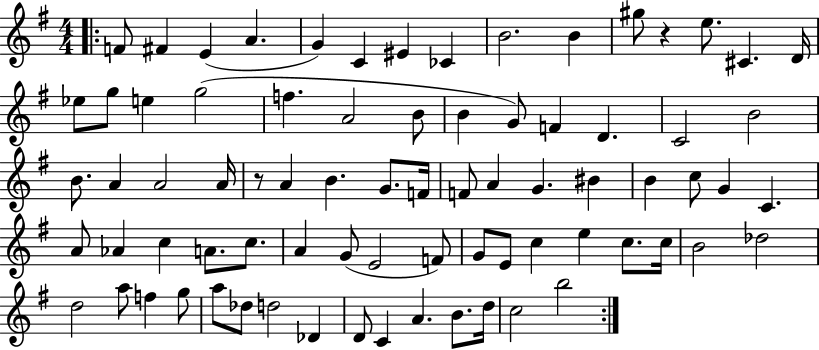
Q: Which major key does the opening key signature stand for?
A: G major